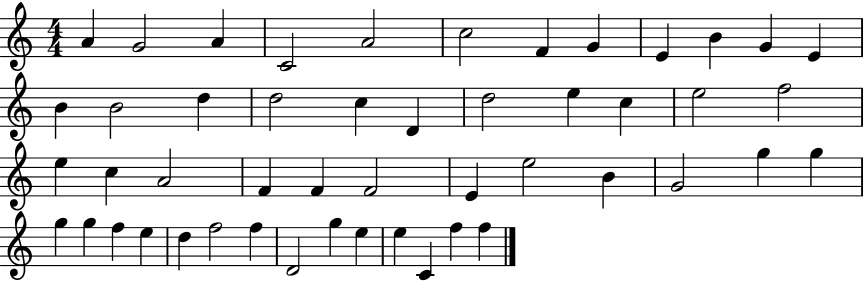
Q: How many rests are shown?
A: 0